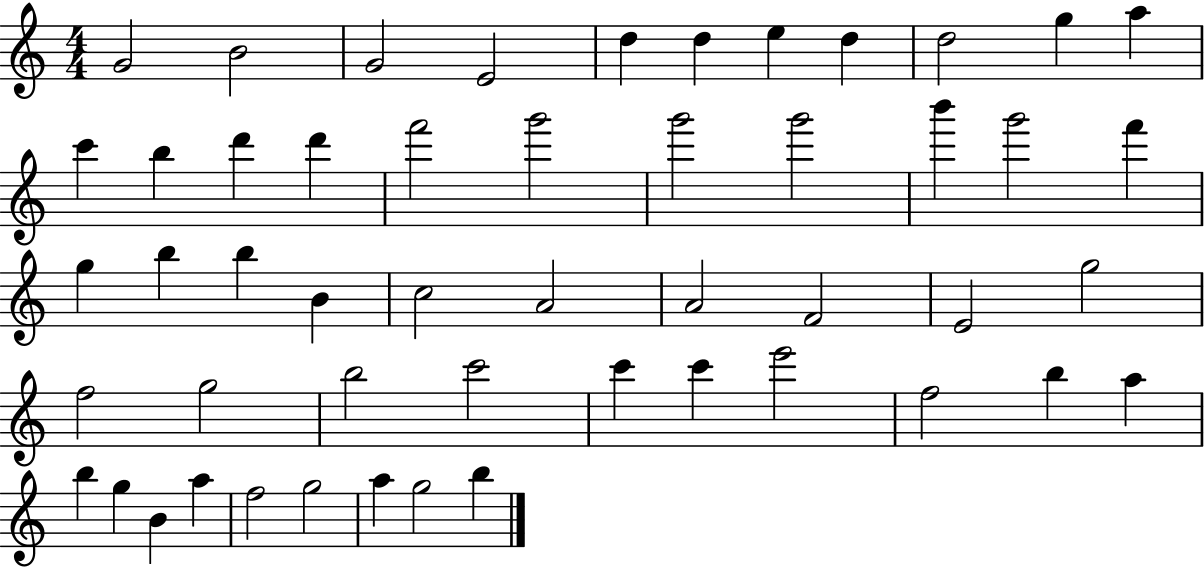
{
  \clef treble
  \numericTimeSignature
  \time 4/4
  \key c \major
  g'2 b'2 | g'2 e'2 | d''4 d''4 e''4 d''4 | d''2 g''4 a''4 | \break c'''4 b''4 d'''4 d'''4 | f'''2 g'''2 | g'''2 g'''2 | b'''4 g'''2 f'''4 | \break g''4 b''4 b''4 b'4 | c''2 a'2 | a'2 f'2 | e'2 g''2 | \break f''2 g''2 | b''2 c'''2 | c'''4 c'''4 e'''2 | f''2 b''4 a''4 | \break b''4 g''4 b'4 a''4 | f''2 g''2 | a''4 g''2 b''4 | \bar "|."
}